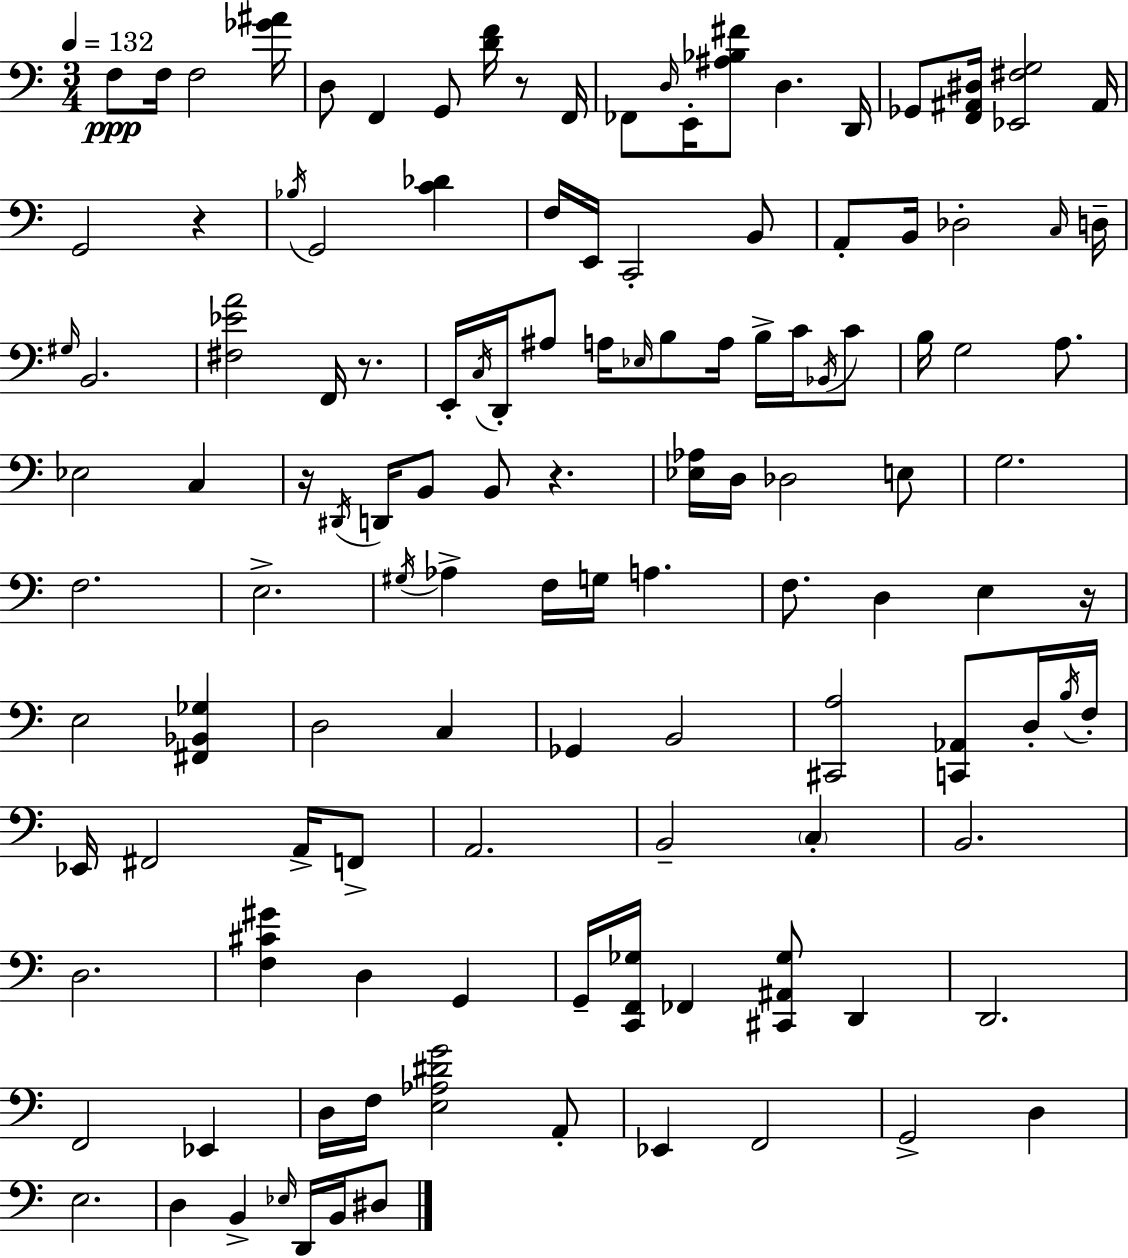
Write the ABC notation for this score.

X:1
T:
M:3/4
L:1/8
Q:1/4=132
K:C clef=bass
!ppp!F, F,/2 F,4 [_G^A]/2 | D, F,,2 G,, [DF]/2 z F,,/2 | _F,, {D,/2} .E,,/2 [^A,_B,^F] D,3 D,,/2 | _G,, [F,,^A,,^D,]/2 [_E,,^F,=G,]4 ^A,,/2 |
G,,4 z2 | {/_B,/2} G,,4 [C_D]2 | F,/2 E,,/2 .C,,4 B,, | .A,, B,,/2 ._D,4 {C,/2} !tenuto!=D,/2 |
{^G,/2} B,,6 | [^F,_EA]4 =F,,/2 z3/2 | .E,,/2 {/C,/2} .D,,/2 ^A, =A,/2 {_E,/2} B, =A,/2 !accent!B,/2 C/2 {/_B,,/2} C | B,/2 G,4 A,3/2 |
_E,4 C,2 | z/2 {/^D,,/2} =D,,/2 B,, B,, z3 | [_E,_A,]/2 D,/2 _D,4 =E, | G,6 |
F,6 | !accent!E,6 | {/^G,/2} !accent!_A,2 F,/2 =G,/2 =A,3 | F,3/2 D,2 E,2 z/2 |
E,4 [^F,,_B,,_G,]2 | D,4 C,2 | _G,,2 B,,4 | [^C,,A,]4 [=C,,_A,,] .D,/2 {/B,/2} .F,/2 |
_E,,/2 ^F,,4 !accent!A,,/2 !accent!=F,, | A,,6 | !tenuto!B,,4 .C,2 | B,,6 |
D,6 | [F,^C^G]2 D,2 =G,,2 | !tenuto!G,,/2 [C,,F,,_G,]/2 _F,,2 [^C,,^A,,_G,] D,,2 | D,,6 |
F,,4 _E,,2 | D,/2 F,/2 [E,_A,^DG]4 .=A,, | _E,,2 F,,4 | !accent!G,,4 D,2 |
E,6 | D,2 !accent!B,,2 {_E,/2} D,,/2 B,,/2 ^D, |]